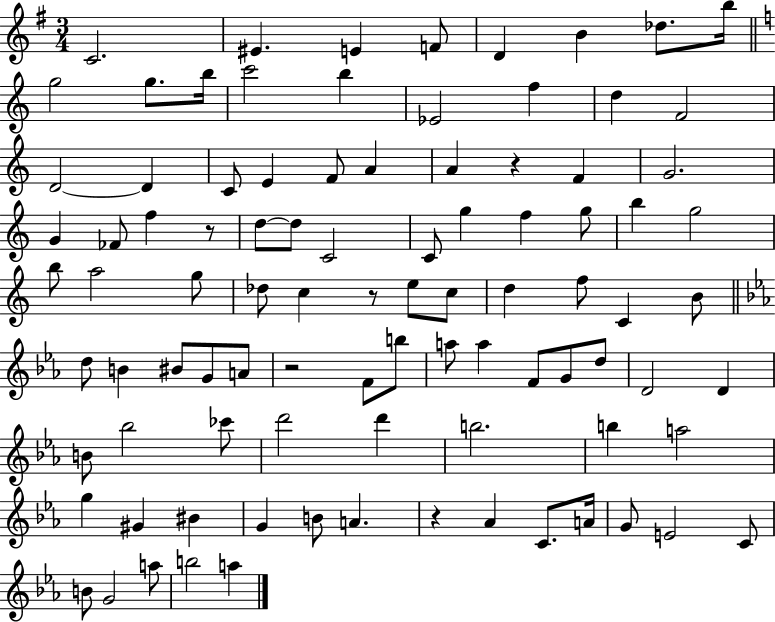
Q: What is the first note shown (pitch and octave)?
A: C4